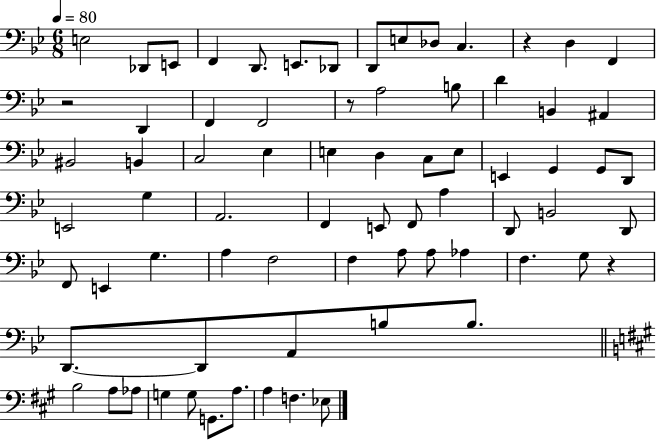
X:1
T:
M:6/8
L:1/8
Q:1/4=80
K:Bb clef=bass
=E,4 _D,, =E,, | F,,2 D,,3/2 =E,,3/2 _D,, | D,, =E, _D, C,3 | z2 D,2 F,,2 |
z4 D,,2 | F,,2 F,,4 | z A,4 =B, | D2 =B,,2 ^A,,2 |
^B,,4 =B,,2 | C,4 E,2 | =E,2 D,2 C, =E, | =E,,2 G,,2 G,, D,, |
=E,,4 G,2 | A,,6 | F,,2 =E,, F,, A,2 | D,, =B,,4 D,, |
F,, =E,,2 G,3 | A,2 F,4 | F,2 A, A, _A,2 | F,3 G, z2 |
D,,3/2- D,, A,, =B, =B,3/2 ||
K:A clef=bass
B,4 A, _A, | =G,2 =G, =G,,3/2 A,3/2 | A,2 =F,3 _E, |]